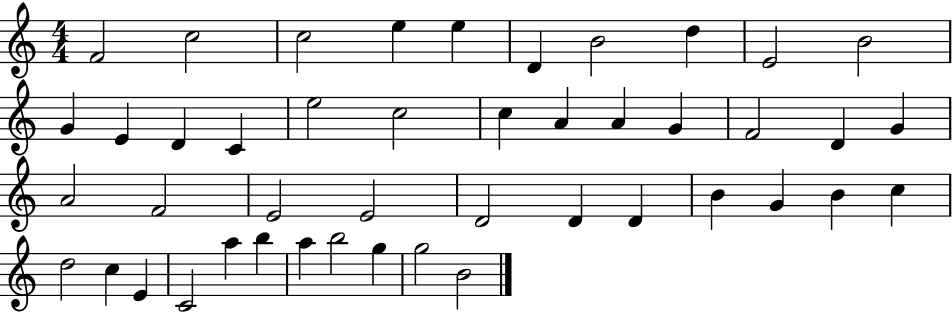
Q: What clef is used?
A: treble